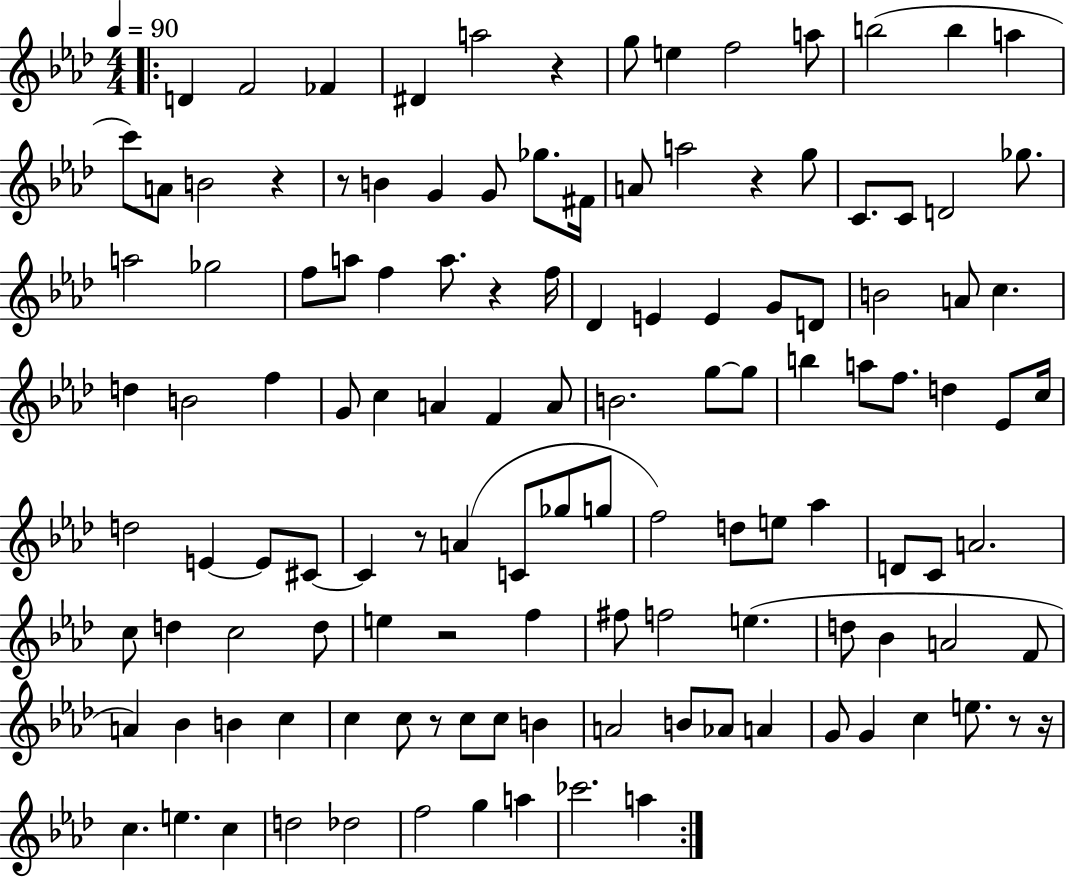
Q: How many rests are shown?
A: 10